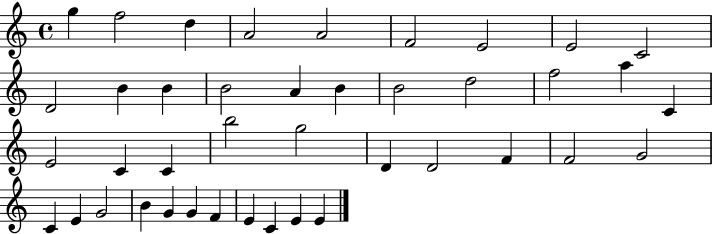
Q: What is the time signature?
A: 4/4